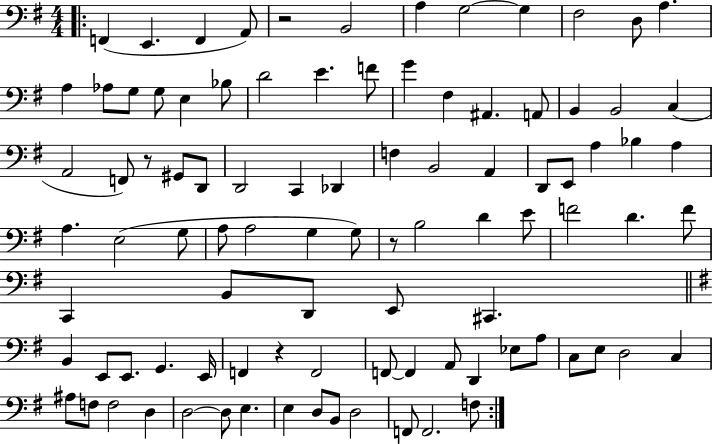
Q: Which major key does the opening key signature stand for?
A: G major